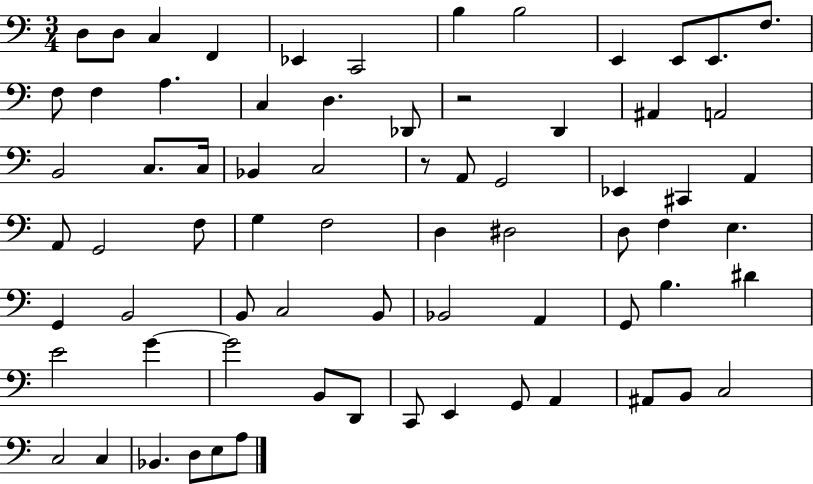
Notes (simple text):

D3/e D3/e C3/q F2/q Eb2/q C2/h B3/q B3/h E2/q E2/e E2/e. F3/e. F3/e F3/q A3/q. C3/q D3/q. Db2/e R/h D2/q A#2/q A2/h B2/h C3/e. C3/s Bb2/q C3/h R/e A2/e G2/h Eb2/q C#2/q A2/q A2/e G2/h F3/e G3/q F3/h D3/q D#3/h D3/e F3/q E3/q. G2/q B2/h B2/e C3/h B2/e Bb2/h A2/q G2/e B3/q. D#4/q E4/h G4/q G4/h B2/e D2/e C2/e E2/q G2/e A2/q A#2/e B2/e C3/h C3/h C3/q Bb2/q. D3/e E3/e A3/e